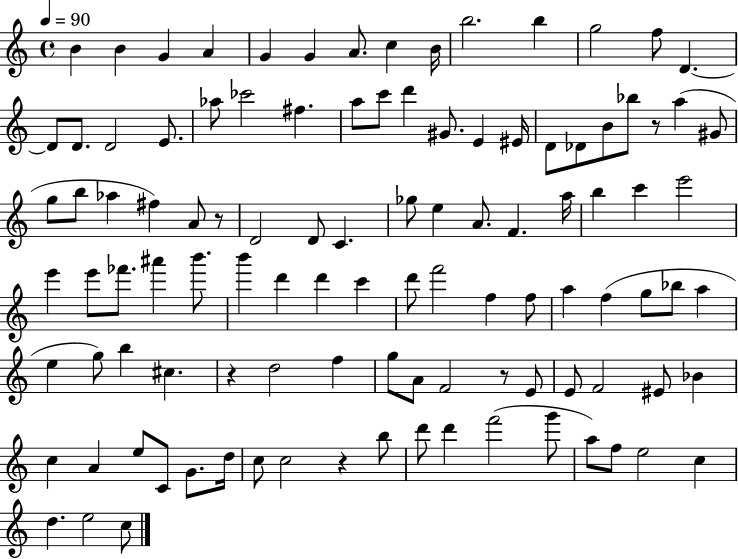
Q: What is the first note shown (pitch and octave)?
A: B4